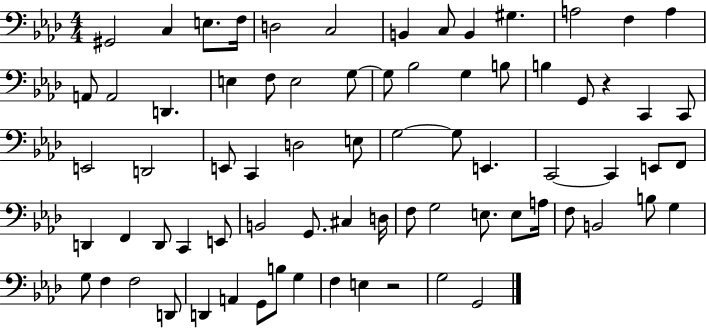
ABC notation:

X:1
T:
M:4/4
L:1/8
K:Ab clef=bass
^G,,4 C,2 =E,3/2 F,/2 | =D,4 C,4 | =B,,2 C, =B,,2 ^G,3 | =A,4 F,2 =A,2 |
=A,, =A,,4 =D,,3 | =E,2 F, =E,4 G,- | G, B,4 G,2 =B, | =B,2 G,, z2 C,,2 C,, |
=E,,4 =D,,4 | =E,, C,,2 =D,4 =E, | G,4- G, =E,,3 | C,,4- C,,2 =E,, F,, |
=D,,2 F,,2 =D,, C,,2 =E,, | =B,,4 G,,3/2 ^C,2 =D,/2 | F, G,4 =E,3/2 =E, =A,/2 | F, =B,,4 =B, G,2 |
G, F,2 F,4 =D,, | =D,,2 =A,,2 G,, =B, G,2 | F,2 =E,2 z4 | G,4 G,,4 |]